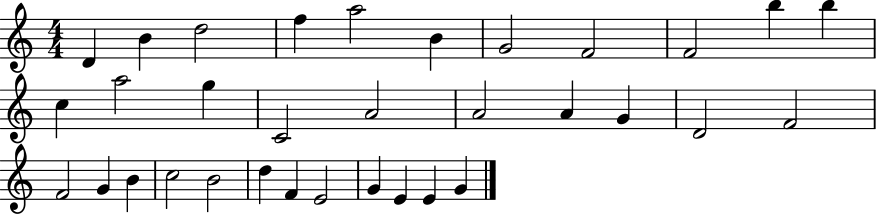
D4/q B4/q D5/h F5/q A5/h B4/q G4/h F4/h F4/h B5/q B5/q C5/q A5/h G5/q C4/h A4/h A4/h A4/q G4/q D4/h F4/h F4/h G4/q B4/q C5/h B4/h D5/q F4/q E4/h G4/q E4/q E4/q G4/q